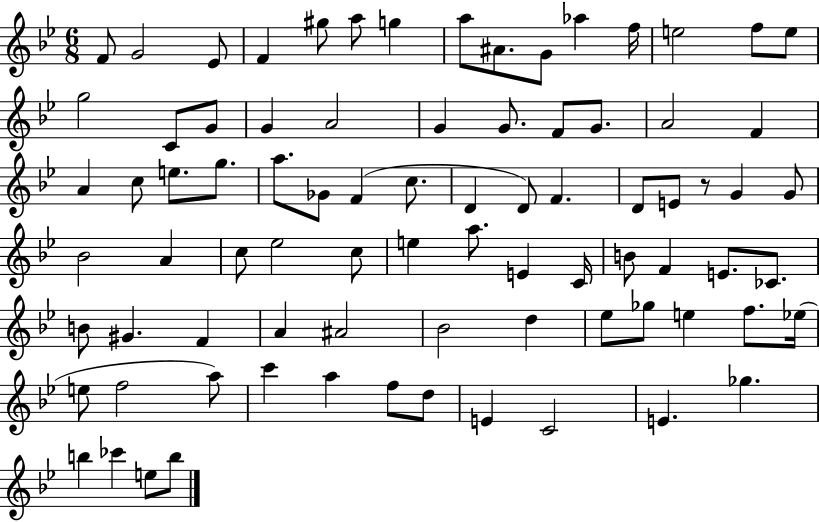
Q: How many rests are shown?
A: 1